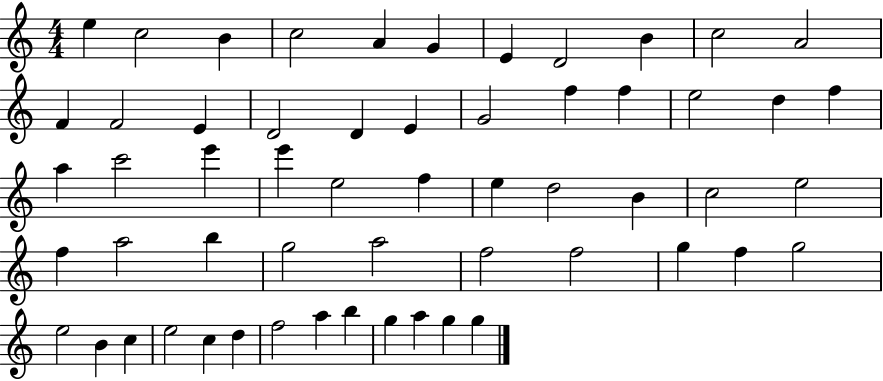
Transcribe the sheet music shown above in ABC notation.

X:1
T:
M:4/4
L:1/8
K:C
e2 c4 B2 | c4 A2 G2 | E2 D4 B2 | c4 A4 |
F2 F4 E2 | D4 D2 E2 | G4 f2 f2 | e4 d2 f2 |
a2 c'4 e'2 | e'2 e4 f2 | e2 d4 B2 | c4 e4 |
f2 a4 b2 | g4 a4 | f4 f4 | g2 f2 g4 |
e4 B2 c2 | e4 c2 d2 | f4 a2 b2 | g2 a2 g2 g2 |]